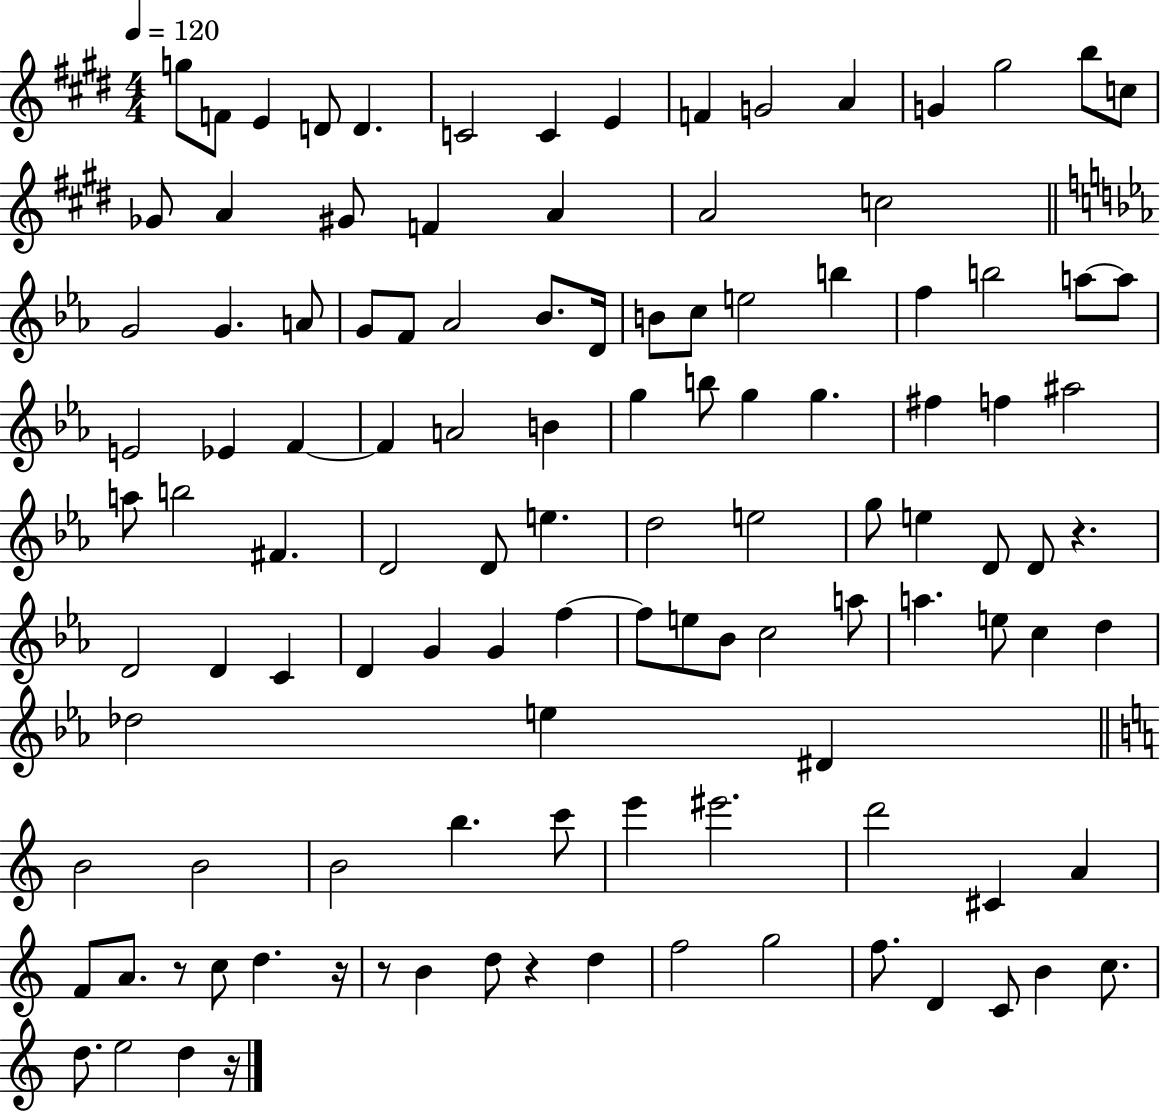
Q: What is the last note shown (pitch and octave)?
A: D5